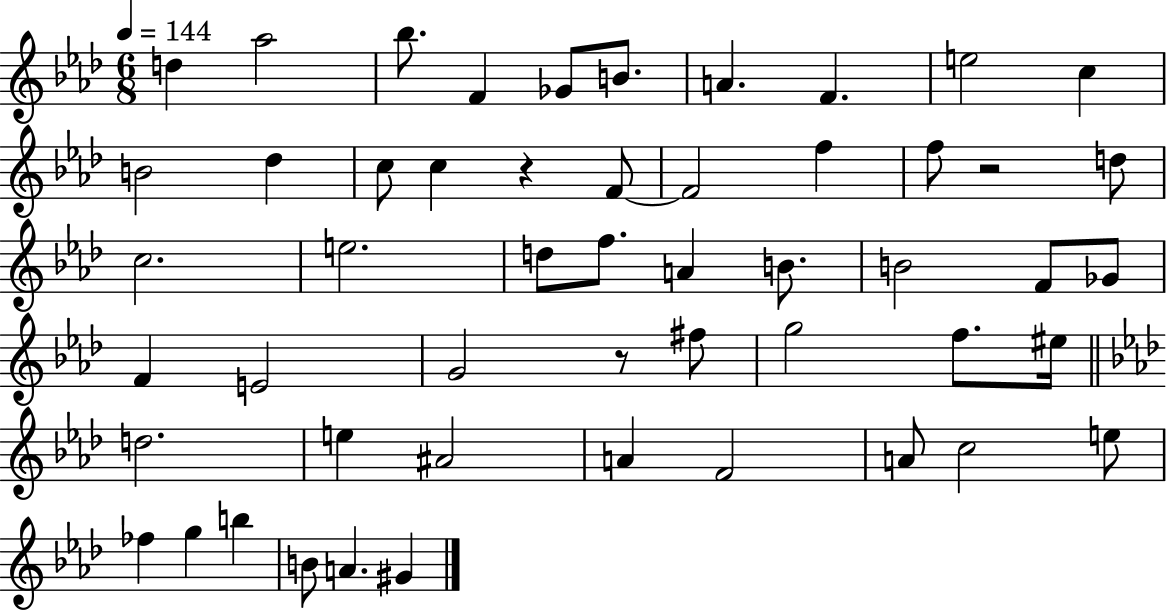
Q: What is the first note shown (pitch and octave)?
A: D5